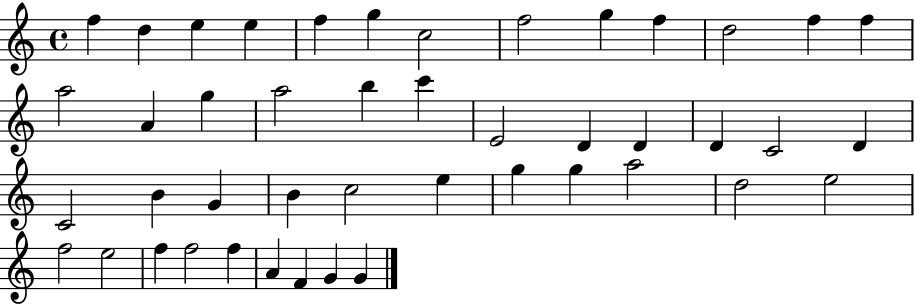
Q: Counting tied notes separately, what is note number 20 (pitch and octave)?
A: E4